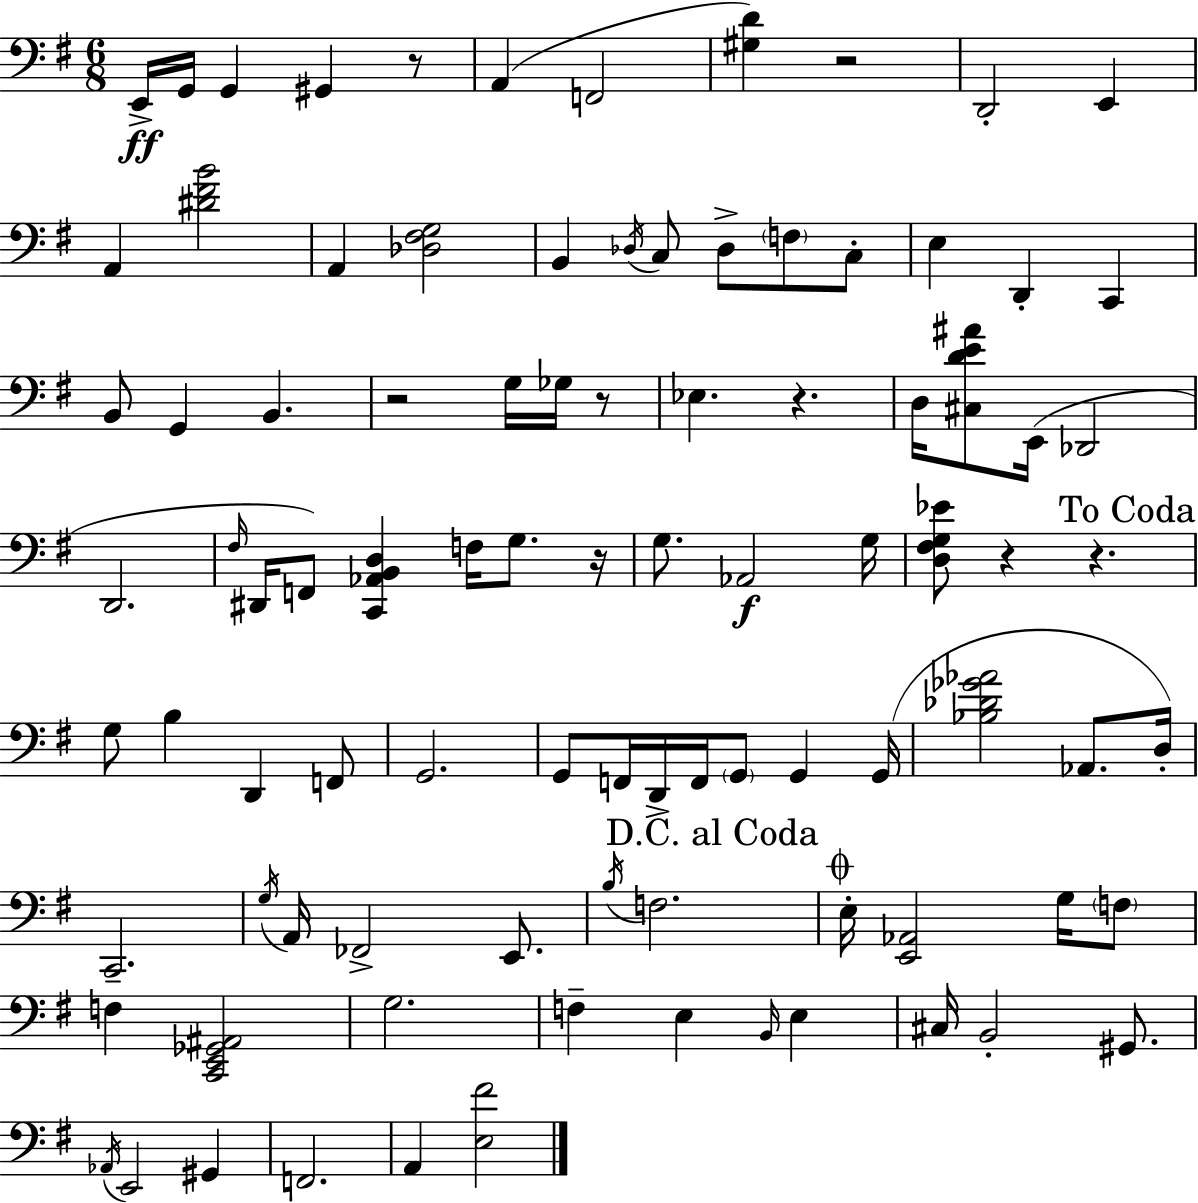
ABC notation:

X:1
T:
M:6/8
L:1/8
K:G clef=bass
!ff!!accent!E,,/2 G,,/2 G,,2 ^G,,2 z | (A,,2 =F,,4 | [^G,D]2) z4 | .D,,4 E,,2 |
A,,2 [^DFB]4 | A,,2 [_D,F,G,]4 | B,,2 {/_D,/2} C, !accent!_D, =F, .C, | E,2 .D,,2 C,,2 |
B,, G,,2 B,,3 | z4 G,/2 _G,/2 z | _E,3 z3 | D,/2 [^C,DE^A] (E,,/2 _D,,4 |
D,,6 | {F,/2} ^D,,/2 =F,,) [C,,_A,,B,,=D,]2 =F,/2 G,3/2 z/2 | G,3/2 !f!_A,,4 G,/2 | [D,F,G,_E] z2 z3 "^To Coda"|
G, B,2 D,,2 =F,, | G,,6 | G,, =F,,/2 !accent!D,,/2 =F,,/2 G,, G,,2 (G,,/2 | [_B,_D_G_A]4 _A,,3/2 .=D,/2) |
!tenuto!C,,6 | {/G,/2} A,,/2 !accent!_F,,4 E,,3/2 | {/B,/2} =F,6 "^D.C. al Coda"| !coda!.E,/2 [E,,_A,,]4 G,/2 =F, |
=F,2 [C,,E,,_G,,^A,,]4 | G,6 | !tenuto!=F,2 E,2 {B,,/2} E,2 | ^C,/2 .B,,4 ^G,,3/2 |
{/_A,,/2} E,,4 ^G,,2 | =F,,6 | A,,2 [E,F]4 |]